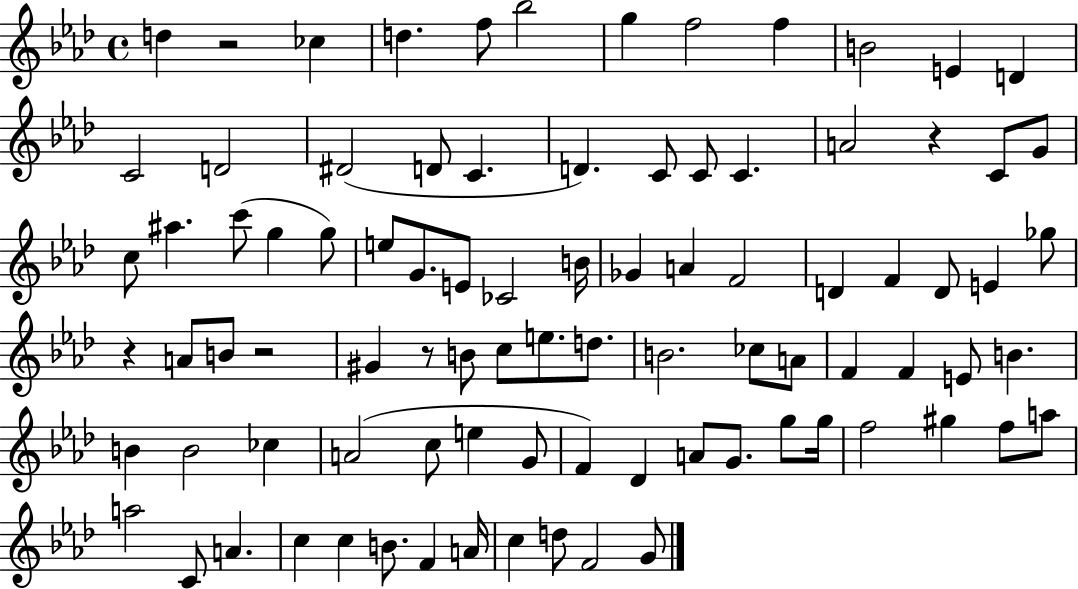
D5/q R/h Cb5/q D5/q. F5/e Bb5/h G5/q F5/h F5/q B4/h E4/q D4/q C4/h D4/h D#4/h D4/e C4/q. D4/q. C4/e C4/e C4/q. A4/h R/q C4/e G4/e C5/e A#5/q. C6/e G5/q G5/e E5/e G4/e. E4/e Cb4/h B4/s Gb4/q A4/q F4/h D4/q F4/q D4/e E4/q Gb5/e R/q A4/e B4/e R/h G#4/q R/e B4/e C5/e E5/e. D5/e. B4/h. Cb5/e A4/e F4/q F4/q E4/e B4/q. B4/q B4/h Cb5/q A4/h C5/e E5/q G4/e F4/q Db4/q A4/e G4/e. G5/e G5/s F5/h G#5/q F5/e A5/e A5/h C4/e A4/q. C5/q C5/q B4/e. F4/q A4/s C5/q D5/e F4/h G4/e